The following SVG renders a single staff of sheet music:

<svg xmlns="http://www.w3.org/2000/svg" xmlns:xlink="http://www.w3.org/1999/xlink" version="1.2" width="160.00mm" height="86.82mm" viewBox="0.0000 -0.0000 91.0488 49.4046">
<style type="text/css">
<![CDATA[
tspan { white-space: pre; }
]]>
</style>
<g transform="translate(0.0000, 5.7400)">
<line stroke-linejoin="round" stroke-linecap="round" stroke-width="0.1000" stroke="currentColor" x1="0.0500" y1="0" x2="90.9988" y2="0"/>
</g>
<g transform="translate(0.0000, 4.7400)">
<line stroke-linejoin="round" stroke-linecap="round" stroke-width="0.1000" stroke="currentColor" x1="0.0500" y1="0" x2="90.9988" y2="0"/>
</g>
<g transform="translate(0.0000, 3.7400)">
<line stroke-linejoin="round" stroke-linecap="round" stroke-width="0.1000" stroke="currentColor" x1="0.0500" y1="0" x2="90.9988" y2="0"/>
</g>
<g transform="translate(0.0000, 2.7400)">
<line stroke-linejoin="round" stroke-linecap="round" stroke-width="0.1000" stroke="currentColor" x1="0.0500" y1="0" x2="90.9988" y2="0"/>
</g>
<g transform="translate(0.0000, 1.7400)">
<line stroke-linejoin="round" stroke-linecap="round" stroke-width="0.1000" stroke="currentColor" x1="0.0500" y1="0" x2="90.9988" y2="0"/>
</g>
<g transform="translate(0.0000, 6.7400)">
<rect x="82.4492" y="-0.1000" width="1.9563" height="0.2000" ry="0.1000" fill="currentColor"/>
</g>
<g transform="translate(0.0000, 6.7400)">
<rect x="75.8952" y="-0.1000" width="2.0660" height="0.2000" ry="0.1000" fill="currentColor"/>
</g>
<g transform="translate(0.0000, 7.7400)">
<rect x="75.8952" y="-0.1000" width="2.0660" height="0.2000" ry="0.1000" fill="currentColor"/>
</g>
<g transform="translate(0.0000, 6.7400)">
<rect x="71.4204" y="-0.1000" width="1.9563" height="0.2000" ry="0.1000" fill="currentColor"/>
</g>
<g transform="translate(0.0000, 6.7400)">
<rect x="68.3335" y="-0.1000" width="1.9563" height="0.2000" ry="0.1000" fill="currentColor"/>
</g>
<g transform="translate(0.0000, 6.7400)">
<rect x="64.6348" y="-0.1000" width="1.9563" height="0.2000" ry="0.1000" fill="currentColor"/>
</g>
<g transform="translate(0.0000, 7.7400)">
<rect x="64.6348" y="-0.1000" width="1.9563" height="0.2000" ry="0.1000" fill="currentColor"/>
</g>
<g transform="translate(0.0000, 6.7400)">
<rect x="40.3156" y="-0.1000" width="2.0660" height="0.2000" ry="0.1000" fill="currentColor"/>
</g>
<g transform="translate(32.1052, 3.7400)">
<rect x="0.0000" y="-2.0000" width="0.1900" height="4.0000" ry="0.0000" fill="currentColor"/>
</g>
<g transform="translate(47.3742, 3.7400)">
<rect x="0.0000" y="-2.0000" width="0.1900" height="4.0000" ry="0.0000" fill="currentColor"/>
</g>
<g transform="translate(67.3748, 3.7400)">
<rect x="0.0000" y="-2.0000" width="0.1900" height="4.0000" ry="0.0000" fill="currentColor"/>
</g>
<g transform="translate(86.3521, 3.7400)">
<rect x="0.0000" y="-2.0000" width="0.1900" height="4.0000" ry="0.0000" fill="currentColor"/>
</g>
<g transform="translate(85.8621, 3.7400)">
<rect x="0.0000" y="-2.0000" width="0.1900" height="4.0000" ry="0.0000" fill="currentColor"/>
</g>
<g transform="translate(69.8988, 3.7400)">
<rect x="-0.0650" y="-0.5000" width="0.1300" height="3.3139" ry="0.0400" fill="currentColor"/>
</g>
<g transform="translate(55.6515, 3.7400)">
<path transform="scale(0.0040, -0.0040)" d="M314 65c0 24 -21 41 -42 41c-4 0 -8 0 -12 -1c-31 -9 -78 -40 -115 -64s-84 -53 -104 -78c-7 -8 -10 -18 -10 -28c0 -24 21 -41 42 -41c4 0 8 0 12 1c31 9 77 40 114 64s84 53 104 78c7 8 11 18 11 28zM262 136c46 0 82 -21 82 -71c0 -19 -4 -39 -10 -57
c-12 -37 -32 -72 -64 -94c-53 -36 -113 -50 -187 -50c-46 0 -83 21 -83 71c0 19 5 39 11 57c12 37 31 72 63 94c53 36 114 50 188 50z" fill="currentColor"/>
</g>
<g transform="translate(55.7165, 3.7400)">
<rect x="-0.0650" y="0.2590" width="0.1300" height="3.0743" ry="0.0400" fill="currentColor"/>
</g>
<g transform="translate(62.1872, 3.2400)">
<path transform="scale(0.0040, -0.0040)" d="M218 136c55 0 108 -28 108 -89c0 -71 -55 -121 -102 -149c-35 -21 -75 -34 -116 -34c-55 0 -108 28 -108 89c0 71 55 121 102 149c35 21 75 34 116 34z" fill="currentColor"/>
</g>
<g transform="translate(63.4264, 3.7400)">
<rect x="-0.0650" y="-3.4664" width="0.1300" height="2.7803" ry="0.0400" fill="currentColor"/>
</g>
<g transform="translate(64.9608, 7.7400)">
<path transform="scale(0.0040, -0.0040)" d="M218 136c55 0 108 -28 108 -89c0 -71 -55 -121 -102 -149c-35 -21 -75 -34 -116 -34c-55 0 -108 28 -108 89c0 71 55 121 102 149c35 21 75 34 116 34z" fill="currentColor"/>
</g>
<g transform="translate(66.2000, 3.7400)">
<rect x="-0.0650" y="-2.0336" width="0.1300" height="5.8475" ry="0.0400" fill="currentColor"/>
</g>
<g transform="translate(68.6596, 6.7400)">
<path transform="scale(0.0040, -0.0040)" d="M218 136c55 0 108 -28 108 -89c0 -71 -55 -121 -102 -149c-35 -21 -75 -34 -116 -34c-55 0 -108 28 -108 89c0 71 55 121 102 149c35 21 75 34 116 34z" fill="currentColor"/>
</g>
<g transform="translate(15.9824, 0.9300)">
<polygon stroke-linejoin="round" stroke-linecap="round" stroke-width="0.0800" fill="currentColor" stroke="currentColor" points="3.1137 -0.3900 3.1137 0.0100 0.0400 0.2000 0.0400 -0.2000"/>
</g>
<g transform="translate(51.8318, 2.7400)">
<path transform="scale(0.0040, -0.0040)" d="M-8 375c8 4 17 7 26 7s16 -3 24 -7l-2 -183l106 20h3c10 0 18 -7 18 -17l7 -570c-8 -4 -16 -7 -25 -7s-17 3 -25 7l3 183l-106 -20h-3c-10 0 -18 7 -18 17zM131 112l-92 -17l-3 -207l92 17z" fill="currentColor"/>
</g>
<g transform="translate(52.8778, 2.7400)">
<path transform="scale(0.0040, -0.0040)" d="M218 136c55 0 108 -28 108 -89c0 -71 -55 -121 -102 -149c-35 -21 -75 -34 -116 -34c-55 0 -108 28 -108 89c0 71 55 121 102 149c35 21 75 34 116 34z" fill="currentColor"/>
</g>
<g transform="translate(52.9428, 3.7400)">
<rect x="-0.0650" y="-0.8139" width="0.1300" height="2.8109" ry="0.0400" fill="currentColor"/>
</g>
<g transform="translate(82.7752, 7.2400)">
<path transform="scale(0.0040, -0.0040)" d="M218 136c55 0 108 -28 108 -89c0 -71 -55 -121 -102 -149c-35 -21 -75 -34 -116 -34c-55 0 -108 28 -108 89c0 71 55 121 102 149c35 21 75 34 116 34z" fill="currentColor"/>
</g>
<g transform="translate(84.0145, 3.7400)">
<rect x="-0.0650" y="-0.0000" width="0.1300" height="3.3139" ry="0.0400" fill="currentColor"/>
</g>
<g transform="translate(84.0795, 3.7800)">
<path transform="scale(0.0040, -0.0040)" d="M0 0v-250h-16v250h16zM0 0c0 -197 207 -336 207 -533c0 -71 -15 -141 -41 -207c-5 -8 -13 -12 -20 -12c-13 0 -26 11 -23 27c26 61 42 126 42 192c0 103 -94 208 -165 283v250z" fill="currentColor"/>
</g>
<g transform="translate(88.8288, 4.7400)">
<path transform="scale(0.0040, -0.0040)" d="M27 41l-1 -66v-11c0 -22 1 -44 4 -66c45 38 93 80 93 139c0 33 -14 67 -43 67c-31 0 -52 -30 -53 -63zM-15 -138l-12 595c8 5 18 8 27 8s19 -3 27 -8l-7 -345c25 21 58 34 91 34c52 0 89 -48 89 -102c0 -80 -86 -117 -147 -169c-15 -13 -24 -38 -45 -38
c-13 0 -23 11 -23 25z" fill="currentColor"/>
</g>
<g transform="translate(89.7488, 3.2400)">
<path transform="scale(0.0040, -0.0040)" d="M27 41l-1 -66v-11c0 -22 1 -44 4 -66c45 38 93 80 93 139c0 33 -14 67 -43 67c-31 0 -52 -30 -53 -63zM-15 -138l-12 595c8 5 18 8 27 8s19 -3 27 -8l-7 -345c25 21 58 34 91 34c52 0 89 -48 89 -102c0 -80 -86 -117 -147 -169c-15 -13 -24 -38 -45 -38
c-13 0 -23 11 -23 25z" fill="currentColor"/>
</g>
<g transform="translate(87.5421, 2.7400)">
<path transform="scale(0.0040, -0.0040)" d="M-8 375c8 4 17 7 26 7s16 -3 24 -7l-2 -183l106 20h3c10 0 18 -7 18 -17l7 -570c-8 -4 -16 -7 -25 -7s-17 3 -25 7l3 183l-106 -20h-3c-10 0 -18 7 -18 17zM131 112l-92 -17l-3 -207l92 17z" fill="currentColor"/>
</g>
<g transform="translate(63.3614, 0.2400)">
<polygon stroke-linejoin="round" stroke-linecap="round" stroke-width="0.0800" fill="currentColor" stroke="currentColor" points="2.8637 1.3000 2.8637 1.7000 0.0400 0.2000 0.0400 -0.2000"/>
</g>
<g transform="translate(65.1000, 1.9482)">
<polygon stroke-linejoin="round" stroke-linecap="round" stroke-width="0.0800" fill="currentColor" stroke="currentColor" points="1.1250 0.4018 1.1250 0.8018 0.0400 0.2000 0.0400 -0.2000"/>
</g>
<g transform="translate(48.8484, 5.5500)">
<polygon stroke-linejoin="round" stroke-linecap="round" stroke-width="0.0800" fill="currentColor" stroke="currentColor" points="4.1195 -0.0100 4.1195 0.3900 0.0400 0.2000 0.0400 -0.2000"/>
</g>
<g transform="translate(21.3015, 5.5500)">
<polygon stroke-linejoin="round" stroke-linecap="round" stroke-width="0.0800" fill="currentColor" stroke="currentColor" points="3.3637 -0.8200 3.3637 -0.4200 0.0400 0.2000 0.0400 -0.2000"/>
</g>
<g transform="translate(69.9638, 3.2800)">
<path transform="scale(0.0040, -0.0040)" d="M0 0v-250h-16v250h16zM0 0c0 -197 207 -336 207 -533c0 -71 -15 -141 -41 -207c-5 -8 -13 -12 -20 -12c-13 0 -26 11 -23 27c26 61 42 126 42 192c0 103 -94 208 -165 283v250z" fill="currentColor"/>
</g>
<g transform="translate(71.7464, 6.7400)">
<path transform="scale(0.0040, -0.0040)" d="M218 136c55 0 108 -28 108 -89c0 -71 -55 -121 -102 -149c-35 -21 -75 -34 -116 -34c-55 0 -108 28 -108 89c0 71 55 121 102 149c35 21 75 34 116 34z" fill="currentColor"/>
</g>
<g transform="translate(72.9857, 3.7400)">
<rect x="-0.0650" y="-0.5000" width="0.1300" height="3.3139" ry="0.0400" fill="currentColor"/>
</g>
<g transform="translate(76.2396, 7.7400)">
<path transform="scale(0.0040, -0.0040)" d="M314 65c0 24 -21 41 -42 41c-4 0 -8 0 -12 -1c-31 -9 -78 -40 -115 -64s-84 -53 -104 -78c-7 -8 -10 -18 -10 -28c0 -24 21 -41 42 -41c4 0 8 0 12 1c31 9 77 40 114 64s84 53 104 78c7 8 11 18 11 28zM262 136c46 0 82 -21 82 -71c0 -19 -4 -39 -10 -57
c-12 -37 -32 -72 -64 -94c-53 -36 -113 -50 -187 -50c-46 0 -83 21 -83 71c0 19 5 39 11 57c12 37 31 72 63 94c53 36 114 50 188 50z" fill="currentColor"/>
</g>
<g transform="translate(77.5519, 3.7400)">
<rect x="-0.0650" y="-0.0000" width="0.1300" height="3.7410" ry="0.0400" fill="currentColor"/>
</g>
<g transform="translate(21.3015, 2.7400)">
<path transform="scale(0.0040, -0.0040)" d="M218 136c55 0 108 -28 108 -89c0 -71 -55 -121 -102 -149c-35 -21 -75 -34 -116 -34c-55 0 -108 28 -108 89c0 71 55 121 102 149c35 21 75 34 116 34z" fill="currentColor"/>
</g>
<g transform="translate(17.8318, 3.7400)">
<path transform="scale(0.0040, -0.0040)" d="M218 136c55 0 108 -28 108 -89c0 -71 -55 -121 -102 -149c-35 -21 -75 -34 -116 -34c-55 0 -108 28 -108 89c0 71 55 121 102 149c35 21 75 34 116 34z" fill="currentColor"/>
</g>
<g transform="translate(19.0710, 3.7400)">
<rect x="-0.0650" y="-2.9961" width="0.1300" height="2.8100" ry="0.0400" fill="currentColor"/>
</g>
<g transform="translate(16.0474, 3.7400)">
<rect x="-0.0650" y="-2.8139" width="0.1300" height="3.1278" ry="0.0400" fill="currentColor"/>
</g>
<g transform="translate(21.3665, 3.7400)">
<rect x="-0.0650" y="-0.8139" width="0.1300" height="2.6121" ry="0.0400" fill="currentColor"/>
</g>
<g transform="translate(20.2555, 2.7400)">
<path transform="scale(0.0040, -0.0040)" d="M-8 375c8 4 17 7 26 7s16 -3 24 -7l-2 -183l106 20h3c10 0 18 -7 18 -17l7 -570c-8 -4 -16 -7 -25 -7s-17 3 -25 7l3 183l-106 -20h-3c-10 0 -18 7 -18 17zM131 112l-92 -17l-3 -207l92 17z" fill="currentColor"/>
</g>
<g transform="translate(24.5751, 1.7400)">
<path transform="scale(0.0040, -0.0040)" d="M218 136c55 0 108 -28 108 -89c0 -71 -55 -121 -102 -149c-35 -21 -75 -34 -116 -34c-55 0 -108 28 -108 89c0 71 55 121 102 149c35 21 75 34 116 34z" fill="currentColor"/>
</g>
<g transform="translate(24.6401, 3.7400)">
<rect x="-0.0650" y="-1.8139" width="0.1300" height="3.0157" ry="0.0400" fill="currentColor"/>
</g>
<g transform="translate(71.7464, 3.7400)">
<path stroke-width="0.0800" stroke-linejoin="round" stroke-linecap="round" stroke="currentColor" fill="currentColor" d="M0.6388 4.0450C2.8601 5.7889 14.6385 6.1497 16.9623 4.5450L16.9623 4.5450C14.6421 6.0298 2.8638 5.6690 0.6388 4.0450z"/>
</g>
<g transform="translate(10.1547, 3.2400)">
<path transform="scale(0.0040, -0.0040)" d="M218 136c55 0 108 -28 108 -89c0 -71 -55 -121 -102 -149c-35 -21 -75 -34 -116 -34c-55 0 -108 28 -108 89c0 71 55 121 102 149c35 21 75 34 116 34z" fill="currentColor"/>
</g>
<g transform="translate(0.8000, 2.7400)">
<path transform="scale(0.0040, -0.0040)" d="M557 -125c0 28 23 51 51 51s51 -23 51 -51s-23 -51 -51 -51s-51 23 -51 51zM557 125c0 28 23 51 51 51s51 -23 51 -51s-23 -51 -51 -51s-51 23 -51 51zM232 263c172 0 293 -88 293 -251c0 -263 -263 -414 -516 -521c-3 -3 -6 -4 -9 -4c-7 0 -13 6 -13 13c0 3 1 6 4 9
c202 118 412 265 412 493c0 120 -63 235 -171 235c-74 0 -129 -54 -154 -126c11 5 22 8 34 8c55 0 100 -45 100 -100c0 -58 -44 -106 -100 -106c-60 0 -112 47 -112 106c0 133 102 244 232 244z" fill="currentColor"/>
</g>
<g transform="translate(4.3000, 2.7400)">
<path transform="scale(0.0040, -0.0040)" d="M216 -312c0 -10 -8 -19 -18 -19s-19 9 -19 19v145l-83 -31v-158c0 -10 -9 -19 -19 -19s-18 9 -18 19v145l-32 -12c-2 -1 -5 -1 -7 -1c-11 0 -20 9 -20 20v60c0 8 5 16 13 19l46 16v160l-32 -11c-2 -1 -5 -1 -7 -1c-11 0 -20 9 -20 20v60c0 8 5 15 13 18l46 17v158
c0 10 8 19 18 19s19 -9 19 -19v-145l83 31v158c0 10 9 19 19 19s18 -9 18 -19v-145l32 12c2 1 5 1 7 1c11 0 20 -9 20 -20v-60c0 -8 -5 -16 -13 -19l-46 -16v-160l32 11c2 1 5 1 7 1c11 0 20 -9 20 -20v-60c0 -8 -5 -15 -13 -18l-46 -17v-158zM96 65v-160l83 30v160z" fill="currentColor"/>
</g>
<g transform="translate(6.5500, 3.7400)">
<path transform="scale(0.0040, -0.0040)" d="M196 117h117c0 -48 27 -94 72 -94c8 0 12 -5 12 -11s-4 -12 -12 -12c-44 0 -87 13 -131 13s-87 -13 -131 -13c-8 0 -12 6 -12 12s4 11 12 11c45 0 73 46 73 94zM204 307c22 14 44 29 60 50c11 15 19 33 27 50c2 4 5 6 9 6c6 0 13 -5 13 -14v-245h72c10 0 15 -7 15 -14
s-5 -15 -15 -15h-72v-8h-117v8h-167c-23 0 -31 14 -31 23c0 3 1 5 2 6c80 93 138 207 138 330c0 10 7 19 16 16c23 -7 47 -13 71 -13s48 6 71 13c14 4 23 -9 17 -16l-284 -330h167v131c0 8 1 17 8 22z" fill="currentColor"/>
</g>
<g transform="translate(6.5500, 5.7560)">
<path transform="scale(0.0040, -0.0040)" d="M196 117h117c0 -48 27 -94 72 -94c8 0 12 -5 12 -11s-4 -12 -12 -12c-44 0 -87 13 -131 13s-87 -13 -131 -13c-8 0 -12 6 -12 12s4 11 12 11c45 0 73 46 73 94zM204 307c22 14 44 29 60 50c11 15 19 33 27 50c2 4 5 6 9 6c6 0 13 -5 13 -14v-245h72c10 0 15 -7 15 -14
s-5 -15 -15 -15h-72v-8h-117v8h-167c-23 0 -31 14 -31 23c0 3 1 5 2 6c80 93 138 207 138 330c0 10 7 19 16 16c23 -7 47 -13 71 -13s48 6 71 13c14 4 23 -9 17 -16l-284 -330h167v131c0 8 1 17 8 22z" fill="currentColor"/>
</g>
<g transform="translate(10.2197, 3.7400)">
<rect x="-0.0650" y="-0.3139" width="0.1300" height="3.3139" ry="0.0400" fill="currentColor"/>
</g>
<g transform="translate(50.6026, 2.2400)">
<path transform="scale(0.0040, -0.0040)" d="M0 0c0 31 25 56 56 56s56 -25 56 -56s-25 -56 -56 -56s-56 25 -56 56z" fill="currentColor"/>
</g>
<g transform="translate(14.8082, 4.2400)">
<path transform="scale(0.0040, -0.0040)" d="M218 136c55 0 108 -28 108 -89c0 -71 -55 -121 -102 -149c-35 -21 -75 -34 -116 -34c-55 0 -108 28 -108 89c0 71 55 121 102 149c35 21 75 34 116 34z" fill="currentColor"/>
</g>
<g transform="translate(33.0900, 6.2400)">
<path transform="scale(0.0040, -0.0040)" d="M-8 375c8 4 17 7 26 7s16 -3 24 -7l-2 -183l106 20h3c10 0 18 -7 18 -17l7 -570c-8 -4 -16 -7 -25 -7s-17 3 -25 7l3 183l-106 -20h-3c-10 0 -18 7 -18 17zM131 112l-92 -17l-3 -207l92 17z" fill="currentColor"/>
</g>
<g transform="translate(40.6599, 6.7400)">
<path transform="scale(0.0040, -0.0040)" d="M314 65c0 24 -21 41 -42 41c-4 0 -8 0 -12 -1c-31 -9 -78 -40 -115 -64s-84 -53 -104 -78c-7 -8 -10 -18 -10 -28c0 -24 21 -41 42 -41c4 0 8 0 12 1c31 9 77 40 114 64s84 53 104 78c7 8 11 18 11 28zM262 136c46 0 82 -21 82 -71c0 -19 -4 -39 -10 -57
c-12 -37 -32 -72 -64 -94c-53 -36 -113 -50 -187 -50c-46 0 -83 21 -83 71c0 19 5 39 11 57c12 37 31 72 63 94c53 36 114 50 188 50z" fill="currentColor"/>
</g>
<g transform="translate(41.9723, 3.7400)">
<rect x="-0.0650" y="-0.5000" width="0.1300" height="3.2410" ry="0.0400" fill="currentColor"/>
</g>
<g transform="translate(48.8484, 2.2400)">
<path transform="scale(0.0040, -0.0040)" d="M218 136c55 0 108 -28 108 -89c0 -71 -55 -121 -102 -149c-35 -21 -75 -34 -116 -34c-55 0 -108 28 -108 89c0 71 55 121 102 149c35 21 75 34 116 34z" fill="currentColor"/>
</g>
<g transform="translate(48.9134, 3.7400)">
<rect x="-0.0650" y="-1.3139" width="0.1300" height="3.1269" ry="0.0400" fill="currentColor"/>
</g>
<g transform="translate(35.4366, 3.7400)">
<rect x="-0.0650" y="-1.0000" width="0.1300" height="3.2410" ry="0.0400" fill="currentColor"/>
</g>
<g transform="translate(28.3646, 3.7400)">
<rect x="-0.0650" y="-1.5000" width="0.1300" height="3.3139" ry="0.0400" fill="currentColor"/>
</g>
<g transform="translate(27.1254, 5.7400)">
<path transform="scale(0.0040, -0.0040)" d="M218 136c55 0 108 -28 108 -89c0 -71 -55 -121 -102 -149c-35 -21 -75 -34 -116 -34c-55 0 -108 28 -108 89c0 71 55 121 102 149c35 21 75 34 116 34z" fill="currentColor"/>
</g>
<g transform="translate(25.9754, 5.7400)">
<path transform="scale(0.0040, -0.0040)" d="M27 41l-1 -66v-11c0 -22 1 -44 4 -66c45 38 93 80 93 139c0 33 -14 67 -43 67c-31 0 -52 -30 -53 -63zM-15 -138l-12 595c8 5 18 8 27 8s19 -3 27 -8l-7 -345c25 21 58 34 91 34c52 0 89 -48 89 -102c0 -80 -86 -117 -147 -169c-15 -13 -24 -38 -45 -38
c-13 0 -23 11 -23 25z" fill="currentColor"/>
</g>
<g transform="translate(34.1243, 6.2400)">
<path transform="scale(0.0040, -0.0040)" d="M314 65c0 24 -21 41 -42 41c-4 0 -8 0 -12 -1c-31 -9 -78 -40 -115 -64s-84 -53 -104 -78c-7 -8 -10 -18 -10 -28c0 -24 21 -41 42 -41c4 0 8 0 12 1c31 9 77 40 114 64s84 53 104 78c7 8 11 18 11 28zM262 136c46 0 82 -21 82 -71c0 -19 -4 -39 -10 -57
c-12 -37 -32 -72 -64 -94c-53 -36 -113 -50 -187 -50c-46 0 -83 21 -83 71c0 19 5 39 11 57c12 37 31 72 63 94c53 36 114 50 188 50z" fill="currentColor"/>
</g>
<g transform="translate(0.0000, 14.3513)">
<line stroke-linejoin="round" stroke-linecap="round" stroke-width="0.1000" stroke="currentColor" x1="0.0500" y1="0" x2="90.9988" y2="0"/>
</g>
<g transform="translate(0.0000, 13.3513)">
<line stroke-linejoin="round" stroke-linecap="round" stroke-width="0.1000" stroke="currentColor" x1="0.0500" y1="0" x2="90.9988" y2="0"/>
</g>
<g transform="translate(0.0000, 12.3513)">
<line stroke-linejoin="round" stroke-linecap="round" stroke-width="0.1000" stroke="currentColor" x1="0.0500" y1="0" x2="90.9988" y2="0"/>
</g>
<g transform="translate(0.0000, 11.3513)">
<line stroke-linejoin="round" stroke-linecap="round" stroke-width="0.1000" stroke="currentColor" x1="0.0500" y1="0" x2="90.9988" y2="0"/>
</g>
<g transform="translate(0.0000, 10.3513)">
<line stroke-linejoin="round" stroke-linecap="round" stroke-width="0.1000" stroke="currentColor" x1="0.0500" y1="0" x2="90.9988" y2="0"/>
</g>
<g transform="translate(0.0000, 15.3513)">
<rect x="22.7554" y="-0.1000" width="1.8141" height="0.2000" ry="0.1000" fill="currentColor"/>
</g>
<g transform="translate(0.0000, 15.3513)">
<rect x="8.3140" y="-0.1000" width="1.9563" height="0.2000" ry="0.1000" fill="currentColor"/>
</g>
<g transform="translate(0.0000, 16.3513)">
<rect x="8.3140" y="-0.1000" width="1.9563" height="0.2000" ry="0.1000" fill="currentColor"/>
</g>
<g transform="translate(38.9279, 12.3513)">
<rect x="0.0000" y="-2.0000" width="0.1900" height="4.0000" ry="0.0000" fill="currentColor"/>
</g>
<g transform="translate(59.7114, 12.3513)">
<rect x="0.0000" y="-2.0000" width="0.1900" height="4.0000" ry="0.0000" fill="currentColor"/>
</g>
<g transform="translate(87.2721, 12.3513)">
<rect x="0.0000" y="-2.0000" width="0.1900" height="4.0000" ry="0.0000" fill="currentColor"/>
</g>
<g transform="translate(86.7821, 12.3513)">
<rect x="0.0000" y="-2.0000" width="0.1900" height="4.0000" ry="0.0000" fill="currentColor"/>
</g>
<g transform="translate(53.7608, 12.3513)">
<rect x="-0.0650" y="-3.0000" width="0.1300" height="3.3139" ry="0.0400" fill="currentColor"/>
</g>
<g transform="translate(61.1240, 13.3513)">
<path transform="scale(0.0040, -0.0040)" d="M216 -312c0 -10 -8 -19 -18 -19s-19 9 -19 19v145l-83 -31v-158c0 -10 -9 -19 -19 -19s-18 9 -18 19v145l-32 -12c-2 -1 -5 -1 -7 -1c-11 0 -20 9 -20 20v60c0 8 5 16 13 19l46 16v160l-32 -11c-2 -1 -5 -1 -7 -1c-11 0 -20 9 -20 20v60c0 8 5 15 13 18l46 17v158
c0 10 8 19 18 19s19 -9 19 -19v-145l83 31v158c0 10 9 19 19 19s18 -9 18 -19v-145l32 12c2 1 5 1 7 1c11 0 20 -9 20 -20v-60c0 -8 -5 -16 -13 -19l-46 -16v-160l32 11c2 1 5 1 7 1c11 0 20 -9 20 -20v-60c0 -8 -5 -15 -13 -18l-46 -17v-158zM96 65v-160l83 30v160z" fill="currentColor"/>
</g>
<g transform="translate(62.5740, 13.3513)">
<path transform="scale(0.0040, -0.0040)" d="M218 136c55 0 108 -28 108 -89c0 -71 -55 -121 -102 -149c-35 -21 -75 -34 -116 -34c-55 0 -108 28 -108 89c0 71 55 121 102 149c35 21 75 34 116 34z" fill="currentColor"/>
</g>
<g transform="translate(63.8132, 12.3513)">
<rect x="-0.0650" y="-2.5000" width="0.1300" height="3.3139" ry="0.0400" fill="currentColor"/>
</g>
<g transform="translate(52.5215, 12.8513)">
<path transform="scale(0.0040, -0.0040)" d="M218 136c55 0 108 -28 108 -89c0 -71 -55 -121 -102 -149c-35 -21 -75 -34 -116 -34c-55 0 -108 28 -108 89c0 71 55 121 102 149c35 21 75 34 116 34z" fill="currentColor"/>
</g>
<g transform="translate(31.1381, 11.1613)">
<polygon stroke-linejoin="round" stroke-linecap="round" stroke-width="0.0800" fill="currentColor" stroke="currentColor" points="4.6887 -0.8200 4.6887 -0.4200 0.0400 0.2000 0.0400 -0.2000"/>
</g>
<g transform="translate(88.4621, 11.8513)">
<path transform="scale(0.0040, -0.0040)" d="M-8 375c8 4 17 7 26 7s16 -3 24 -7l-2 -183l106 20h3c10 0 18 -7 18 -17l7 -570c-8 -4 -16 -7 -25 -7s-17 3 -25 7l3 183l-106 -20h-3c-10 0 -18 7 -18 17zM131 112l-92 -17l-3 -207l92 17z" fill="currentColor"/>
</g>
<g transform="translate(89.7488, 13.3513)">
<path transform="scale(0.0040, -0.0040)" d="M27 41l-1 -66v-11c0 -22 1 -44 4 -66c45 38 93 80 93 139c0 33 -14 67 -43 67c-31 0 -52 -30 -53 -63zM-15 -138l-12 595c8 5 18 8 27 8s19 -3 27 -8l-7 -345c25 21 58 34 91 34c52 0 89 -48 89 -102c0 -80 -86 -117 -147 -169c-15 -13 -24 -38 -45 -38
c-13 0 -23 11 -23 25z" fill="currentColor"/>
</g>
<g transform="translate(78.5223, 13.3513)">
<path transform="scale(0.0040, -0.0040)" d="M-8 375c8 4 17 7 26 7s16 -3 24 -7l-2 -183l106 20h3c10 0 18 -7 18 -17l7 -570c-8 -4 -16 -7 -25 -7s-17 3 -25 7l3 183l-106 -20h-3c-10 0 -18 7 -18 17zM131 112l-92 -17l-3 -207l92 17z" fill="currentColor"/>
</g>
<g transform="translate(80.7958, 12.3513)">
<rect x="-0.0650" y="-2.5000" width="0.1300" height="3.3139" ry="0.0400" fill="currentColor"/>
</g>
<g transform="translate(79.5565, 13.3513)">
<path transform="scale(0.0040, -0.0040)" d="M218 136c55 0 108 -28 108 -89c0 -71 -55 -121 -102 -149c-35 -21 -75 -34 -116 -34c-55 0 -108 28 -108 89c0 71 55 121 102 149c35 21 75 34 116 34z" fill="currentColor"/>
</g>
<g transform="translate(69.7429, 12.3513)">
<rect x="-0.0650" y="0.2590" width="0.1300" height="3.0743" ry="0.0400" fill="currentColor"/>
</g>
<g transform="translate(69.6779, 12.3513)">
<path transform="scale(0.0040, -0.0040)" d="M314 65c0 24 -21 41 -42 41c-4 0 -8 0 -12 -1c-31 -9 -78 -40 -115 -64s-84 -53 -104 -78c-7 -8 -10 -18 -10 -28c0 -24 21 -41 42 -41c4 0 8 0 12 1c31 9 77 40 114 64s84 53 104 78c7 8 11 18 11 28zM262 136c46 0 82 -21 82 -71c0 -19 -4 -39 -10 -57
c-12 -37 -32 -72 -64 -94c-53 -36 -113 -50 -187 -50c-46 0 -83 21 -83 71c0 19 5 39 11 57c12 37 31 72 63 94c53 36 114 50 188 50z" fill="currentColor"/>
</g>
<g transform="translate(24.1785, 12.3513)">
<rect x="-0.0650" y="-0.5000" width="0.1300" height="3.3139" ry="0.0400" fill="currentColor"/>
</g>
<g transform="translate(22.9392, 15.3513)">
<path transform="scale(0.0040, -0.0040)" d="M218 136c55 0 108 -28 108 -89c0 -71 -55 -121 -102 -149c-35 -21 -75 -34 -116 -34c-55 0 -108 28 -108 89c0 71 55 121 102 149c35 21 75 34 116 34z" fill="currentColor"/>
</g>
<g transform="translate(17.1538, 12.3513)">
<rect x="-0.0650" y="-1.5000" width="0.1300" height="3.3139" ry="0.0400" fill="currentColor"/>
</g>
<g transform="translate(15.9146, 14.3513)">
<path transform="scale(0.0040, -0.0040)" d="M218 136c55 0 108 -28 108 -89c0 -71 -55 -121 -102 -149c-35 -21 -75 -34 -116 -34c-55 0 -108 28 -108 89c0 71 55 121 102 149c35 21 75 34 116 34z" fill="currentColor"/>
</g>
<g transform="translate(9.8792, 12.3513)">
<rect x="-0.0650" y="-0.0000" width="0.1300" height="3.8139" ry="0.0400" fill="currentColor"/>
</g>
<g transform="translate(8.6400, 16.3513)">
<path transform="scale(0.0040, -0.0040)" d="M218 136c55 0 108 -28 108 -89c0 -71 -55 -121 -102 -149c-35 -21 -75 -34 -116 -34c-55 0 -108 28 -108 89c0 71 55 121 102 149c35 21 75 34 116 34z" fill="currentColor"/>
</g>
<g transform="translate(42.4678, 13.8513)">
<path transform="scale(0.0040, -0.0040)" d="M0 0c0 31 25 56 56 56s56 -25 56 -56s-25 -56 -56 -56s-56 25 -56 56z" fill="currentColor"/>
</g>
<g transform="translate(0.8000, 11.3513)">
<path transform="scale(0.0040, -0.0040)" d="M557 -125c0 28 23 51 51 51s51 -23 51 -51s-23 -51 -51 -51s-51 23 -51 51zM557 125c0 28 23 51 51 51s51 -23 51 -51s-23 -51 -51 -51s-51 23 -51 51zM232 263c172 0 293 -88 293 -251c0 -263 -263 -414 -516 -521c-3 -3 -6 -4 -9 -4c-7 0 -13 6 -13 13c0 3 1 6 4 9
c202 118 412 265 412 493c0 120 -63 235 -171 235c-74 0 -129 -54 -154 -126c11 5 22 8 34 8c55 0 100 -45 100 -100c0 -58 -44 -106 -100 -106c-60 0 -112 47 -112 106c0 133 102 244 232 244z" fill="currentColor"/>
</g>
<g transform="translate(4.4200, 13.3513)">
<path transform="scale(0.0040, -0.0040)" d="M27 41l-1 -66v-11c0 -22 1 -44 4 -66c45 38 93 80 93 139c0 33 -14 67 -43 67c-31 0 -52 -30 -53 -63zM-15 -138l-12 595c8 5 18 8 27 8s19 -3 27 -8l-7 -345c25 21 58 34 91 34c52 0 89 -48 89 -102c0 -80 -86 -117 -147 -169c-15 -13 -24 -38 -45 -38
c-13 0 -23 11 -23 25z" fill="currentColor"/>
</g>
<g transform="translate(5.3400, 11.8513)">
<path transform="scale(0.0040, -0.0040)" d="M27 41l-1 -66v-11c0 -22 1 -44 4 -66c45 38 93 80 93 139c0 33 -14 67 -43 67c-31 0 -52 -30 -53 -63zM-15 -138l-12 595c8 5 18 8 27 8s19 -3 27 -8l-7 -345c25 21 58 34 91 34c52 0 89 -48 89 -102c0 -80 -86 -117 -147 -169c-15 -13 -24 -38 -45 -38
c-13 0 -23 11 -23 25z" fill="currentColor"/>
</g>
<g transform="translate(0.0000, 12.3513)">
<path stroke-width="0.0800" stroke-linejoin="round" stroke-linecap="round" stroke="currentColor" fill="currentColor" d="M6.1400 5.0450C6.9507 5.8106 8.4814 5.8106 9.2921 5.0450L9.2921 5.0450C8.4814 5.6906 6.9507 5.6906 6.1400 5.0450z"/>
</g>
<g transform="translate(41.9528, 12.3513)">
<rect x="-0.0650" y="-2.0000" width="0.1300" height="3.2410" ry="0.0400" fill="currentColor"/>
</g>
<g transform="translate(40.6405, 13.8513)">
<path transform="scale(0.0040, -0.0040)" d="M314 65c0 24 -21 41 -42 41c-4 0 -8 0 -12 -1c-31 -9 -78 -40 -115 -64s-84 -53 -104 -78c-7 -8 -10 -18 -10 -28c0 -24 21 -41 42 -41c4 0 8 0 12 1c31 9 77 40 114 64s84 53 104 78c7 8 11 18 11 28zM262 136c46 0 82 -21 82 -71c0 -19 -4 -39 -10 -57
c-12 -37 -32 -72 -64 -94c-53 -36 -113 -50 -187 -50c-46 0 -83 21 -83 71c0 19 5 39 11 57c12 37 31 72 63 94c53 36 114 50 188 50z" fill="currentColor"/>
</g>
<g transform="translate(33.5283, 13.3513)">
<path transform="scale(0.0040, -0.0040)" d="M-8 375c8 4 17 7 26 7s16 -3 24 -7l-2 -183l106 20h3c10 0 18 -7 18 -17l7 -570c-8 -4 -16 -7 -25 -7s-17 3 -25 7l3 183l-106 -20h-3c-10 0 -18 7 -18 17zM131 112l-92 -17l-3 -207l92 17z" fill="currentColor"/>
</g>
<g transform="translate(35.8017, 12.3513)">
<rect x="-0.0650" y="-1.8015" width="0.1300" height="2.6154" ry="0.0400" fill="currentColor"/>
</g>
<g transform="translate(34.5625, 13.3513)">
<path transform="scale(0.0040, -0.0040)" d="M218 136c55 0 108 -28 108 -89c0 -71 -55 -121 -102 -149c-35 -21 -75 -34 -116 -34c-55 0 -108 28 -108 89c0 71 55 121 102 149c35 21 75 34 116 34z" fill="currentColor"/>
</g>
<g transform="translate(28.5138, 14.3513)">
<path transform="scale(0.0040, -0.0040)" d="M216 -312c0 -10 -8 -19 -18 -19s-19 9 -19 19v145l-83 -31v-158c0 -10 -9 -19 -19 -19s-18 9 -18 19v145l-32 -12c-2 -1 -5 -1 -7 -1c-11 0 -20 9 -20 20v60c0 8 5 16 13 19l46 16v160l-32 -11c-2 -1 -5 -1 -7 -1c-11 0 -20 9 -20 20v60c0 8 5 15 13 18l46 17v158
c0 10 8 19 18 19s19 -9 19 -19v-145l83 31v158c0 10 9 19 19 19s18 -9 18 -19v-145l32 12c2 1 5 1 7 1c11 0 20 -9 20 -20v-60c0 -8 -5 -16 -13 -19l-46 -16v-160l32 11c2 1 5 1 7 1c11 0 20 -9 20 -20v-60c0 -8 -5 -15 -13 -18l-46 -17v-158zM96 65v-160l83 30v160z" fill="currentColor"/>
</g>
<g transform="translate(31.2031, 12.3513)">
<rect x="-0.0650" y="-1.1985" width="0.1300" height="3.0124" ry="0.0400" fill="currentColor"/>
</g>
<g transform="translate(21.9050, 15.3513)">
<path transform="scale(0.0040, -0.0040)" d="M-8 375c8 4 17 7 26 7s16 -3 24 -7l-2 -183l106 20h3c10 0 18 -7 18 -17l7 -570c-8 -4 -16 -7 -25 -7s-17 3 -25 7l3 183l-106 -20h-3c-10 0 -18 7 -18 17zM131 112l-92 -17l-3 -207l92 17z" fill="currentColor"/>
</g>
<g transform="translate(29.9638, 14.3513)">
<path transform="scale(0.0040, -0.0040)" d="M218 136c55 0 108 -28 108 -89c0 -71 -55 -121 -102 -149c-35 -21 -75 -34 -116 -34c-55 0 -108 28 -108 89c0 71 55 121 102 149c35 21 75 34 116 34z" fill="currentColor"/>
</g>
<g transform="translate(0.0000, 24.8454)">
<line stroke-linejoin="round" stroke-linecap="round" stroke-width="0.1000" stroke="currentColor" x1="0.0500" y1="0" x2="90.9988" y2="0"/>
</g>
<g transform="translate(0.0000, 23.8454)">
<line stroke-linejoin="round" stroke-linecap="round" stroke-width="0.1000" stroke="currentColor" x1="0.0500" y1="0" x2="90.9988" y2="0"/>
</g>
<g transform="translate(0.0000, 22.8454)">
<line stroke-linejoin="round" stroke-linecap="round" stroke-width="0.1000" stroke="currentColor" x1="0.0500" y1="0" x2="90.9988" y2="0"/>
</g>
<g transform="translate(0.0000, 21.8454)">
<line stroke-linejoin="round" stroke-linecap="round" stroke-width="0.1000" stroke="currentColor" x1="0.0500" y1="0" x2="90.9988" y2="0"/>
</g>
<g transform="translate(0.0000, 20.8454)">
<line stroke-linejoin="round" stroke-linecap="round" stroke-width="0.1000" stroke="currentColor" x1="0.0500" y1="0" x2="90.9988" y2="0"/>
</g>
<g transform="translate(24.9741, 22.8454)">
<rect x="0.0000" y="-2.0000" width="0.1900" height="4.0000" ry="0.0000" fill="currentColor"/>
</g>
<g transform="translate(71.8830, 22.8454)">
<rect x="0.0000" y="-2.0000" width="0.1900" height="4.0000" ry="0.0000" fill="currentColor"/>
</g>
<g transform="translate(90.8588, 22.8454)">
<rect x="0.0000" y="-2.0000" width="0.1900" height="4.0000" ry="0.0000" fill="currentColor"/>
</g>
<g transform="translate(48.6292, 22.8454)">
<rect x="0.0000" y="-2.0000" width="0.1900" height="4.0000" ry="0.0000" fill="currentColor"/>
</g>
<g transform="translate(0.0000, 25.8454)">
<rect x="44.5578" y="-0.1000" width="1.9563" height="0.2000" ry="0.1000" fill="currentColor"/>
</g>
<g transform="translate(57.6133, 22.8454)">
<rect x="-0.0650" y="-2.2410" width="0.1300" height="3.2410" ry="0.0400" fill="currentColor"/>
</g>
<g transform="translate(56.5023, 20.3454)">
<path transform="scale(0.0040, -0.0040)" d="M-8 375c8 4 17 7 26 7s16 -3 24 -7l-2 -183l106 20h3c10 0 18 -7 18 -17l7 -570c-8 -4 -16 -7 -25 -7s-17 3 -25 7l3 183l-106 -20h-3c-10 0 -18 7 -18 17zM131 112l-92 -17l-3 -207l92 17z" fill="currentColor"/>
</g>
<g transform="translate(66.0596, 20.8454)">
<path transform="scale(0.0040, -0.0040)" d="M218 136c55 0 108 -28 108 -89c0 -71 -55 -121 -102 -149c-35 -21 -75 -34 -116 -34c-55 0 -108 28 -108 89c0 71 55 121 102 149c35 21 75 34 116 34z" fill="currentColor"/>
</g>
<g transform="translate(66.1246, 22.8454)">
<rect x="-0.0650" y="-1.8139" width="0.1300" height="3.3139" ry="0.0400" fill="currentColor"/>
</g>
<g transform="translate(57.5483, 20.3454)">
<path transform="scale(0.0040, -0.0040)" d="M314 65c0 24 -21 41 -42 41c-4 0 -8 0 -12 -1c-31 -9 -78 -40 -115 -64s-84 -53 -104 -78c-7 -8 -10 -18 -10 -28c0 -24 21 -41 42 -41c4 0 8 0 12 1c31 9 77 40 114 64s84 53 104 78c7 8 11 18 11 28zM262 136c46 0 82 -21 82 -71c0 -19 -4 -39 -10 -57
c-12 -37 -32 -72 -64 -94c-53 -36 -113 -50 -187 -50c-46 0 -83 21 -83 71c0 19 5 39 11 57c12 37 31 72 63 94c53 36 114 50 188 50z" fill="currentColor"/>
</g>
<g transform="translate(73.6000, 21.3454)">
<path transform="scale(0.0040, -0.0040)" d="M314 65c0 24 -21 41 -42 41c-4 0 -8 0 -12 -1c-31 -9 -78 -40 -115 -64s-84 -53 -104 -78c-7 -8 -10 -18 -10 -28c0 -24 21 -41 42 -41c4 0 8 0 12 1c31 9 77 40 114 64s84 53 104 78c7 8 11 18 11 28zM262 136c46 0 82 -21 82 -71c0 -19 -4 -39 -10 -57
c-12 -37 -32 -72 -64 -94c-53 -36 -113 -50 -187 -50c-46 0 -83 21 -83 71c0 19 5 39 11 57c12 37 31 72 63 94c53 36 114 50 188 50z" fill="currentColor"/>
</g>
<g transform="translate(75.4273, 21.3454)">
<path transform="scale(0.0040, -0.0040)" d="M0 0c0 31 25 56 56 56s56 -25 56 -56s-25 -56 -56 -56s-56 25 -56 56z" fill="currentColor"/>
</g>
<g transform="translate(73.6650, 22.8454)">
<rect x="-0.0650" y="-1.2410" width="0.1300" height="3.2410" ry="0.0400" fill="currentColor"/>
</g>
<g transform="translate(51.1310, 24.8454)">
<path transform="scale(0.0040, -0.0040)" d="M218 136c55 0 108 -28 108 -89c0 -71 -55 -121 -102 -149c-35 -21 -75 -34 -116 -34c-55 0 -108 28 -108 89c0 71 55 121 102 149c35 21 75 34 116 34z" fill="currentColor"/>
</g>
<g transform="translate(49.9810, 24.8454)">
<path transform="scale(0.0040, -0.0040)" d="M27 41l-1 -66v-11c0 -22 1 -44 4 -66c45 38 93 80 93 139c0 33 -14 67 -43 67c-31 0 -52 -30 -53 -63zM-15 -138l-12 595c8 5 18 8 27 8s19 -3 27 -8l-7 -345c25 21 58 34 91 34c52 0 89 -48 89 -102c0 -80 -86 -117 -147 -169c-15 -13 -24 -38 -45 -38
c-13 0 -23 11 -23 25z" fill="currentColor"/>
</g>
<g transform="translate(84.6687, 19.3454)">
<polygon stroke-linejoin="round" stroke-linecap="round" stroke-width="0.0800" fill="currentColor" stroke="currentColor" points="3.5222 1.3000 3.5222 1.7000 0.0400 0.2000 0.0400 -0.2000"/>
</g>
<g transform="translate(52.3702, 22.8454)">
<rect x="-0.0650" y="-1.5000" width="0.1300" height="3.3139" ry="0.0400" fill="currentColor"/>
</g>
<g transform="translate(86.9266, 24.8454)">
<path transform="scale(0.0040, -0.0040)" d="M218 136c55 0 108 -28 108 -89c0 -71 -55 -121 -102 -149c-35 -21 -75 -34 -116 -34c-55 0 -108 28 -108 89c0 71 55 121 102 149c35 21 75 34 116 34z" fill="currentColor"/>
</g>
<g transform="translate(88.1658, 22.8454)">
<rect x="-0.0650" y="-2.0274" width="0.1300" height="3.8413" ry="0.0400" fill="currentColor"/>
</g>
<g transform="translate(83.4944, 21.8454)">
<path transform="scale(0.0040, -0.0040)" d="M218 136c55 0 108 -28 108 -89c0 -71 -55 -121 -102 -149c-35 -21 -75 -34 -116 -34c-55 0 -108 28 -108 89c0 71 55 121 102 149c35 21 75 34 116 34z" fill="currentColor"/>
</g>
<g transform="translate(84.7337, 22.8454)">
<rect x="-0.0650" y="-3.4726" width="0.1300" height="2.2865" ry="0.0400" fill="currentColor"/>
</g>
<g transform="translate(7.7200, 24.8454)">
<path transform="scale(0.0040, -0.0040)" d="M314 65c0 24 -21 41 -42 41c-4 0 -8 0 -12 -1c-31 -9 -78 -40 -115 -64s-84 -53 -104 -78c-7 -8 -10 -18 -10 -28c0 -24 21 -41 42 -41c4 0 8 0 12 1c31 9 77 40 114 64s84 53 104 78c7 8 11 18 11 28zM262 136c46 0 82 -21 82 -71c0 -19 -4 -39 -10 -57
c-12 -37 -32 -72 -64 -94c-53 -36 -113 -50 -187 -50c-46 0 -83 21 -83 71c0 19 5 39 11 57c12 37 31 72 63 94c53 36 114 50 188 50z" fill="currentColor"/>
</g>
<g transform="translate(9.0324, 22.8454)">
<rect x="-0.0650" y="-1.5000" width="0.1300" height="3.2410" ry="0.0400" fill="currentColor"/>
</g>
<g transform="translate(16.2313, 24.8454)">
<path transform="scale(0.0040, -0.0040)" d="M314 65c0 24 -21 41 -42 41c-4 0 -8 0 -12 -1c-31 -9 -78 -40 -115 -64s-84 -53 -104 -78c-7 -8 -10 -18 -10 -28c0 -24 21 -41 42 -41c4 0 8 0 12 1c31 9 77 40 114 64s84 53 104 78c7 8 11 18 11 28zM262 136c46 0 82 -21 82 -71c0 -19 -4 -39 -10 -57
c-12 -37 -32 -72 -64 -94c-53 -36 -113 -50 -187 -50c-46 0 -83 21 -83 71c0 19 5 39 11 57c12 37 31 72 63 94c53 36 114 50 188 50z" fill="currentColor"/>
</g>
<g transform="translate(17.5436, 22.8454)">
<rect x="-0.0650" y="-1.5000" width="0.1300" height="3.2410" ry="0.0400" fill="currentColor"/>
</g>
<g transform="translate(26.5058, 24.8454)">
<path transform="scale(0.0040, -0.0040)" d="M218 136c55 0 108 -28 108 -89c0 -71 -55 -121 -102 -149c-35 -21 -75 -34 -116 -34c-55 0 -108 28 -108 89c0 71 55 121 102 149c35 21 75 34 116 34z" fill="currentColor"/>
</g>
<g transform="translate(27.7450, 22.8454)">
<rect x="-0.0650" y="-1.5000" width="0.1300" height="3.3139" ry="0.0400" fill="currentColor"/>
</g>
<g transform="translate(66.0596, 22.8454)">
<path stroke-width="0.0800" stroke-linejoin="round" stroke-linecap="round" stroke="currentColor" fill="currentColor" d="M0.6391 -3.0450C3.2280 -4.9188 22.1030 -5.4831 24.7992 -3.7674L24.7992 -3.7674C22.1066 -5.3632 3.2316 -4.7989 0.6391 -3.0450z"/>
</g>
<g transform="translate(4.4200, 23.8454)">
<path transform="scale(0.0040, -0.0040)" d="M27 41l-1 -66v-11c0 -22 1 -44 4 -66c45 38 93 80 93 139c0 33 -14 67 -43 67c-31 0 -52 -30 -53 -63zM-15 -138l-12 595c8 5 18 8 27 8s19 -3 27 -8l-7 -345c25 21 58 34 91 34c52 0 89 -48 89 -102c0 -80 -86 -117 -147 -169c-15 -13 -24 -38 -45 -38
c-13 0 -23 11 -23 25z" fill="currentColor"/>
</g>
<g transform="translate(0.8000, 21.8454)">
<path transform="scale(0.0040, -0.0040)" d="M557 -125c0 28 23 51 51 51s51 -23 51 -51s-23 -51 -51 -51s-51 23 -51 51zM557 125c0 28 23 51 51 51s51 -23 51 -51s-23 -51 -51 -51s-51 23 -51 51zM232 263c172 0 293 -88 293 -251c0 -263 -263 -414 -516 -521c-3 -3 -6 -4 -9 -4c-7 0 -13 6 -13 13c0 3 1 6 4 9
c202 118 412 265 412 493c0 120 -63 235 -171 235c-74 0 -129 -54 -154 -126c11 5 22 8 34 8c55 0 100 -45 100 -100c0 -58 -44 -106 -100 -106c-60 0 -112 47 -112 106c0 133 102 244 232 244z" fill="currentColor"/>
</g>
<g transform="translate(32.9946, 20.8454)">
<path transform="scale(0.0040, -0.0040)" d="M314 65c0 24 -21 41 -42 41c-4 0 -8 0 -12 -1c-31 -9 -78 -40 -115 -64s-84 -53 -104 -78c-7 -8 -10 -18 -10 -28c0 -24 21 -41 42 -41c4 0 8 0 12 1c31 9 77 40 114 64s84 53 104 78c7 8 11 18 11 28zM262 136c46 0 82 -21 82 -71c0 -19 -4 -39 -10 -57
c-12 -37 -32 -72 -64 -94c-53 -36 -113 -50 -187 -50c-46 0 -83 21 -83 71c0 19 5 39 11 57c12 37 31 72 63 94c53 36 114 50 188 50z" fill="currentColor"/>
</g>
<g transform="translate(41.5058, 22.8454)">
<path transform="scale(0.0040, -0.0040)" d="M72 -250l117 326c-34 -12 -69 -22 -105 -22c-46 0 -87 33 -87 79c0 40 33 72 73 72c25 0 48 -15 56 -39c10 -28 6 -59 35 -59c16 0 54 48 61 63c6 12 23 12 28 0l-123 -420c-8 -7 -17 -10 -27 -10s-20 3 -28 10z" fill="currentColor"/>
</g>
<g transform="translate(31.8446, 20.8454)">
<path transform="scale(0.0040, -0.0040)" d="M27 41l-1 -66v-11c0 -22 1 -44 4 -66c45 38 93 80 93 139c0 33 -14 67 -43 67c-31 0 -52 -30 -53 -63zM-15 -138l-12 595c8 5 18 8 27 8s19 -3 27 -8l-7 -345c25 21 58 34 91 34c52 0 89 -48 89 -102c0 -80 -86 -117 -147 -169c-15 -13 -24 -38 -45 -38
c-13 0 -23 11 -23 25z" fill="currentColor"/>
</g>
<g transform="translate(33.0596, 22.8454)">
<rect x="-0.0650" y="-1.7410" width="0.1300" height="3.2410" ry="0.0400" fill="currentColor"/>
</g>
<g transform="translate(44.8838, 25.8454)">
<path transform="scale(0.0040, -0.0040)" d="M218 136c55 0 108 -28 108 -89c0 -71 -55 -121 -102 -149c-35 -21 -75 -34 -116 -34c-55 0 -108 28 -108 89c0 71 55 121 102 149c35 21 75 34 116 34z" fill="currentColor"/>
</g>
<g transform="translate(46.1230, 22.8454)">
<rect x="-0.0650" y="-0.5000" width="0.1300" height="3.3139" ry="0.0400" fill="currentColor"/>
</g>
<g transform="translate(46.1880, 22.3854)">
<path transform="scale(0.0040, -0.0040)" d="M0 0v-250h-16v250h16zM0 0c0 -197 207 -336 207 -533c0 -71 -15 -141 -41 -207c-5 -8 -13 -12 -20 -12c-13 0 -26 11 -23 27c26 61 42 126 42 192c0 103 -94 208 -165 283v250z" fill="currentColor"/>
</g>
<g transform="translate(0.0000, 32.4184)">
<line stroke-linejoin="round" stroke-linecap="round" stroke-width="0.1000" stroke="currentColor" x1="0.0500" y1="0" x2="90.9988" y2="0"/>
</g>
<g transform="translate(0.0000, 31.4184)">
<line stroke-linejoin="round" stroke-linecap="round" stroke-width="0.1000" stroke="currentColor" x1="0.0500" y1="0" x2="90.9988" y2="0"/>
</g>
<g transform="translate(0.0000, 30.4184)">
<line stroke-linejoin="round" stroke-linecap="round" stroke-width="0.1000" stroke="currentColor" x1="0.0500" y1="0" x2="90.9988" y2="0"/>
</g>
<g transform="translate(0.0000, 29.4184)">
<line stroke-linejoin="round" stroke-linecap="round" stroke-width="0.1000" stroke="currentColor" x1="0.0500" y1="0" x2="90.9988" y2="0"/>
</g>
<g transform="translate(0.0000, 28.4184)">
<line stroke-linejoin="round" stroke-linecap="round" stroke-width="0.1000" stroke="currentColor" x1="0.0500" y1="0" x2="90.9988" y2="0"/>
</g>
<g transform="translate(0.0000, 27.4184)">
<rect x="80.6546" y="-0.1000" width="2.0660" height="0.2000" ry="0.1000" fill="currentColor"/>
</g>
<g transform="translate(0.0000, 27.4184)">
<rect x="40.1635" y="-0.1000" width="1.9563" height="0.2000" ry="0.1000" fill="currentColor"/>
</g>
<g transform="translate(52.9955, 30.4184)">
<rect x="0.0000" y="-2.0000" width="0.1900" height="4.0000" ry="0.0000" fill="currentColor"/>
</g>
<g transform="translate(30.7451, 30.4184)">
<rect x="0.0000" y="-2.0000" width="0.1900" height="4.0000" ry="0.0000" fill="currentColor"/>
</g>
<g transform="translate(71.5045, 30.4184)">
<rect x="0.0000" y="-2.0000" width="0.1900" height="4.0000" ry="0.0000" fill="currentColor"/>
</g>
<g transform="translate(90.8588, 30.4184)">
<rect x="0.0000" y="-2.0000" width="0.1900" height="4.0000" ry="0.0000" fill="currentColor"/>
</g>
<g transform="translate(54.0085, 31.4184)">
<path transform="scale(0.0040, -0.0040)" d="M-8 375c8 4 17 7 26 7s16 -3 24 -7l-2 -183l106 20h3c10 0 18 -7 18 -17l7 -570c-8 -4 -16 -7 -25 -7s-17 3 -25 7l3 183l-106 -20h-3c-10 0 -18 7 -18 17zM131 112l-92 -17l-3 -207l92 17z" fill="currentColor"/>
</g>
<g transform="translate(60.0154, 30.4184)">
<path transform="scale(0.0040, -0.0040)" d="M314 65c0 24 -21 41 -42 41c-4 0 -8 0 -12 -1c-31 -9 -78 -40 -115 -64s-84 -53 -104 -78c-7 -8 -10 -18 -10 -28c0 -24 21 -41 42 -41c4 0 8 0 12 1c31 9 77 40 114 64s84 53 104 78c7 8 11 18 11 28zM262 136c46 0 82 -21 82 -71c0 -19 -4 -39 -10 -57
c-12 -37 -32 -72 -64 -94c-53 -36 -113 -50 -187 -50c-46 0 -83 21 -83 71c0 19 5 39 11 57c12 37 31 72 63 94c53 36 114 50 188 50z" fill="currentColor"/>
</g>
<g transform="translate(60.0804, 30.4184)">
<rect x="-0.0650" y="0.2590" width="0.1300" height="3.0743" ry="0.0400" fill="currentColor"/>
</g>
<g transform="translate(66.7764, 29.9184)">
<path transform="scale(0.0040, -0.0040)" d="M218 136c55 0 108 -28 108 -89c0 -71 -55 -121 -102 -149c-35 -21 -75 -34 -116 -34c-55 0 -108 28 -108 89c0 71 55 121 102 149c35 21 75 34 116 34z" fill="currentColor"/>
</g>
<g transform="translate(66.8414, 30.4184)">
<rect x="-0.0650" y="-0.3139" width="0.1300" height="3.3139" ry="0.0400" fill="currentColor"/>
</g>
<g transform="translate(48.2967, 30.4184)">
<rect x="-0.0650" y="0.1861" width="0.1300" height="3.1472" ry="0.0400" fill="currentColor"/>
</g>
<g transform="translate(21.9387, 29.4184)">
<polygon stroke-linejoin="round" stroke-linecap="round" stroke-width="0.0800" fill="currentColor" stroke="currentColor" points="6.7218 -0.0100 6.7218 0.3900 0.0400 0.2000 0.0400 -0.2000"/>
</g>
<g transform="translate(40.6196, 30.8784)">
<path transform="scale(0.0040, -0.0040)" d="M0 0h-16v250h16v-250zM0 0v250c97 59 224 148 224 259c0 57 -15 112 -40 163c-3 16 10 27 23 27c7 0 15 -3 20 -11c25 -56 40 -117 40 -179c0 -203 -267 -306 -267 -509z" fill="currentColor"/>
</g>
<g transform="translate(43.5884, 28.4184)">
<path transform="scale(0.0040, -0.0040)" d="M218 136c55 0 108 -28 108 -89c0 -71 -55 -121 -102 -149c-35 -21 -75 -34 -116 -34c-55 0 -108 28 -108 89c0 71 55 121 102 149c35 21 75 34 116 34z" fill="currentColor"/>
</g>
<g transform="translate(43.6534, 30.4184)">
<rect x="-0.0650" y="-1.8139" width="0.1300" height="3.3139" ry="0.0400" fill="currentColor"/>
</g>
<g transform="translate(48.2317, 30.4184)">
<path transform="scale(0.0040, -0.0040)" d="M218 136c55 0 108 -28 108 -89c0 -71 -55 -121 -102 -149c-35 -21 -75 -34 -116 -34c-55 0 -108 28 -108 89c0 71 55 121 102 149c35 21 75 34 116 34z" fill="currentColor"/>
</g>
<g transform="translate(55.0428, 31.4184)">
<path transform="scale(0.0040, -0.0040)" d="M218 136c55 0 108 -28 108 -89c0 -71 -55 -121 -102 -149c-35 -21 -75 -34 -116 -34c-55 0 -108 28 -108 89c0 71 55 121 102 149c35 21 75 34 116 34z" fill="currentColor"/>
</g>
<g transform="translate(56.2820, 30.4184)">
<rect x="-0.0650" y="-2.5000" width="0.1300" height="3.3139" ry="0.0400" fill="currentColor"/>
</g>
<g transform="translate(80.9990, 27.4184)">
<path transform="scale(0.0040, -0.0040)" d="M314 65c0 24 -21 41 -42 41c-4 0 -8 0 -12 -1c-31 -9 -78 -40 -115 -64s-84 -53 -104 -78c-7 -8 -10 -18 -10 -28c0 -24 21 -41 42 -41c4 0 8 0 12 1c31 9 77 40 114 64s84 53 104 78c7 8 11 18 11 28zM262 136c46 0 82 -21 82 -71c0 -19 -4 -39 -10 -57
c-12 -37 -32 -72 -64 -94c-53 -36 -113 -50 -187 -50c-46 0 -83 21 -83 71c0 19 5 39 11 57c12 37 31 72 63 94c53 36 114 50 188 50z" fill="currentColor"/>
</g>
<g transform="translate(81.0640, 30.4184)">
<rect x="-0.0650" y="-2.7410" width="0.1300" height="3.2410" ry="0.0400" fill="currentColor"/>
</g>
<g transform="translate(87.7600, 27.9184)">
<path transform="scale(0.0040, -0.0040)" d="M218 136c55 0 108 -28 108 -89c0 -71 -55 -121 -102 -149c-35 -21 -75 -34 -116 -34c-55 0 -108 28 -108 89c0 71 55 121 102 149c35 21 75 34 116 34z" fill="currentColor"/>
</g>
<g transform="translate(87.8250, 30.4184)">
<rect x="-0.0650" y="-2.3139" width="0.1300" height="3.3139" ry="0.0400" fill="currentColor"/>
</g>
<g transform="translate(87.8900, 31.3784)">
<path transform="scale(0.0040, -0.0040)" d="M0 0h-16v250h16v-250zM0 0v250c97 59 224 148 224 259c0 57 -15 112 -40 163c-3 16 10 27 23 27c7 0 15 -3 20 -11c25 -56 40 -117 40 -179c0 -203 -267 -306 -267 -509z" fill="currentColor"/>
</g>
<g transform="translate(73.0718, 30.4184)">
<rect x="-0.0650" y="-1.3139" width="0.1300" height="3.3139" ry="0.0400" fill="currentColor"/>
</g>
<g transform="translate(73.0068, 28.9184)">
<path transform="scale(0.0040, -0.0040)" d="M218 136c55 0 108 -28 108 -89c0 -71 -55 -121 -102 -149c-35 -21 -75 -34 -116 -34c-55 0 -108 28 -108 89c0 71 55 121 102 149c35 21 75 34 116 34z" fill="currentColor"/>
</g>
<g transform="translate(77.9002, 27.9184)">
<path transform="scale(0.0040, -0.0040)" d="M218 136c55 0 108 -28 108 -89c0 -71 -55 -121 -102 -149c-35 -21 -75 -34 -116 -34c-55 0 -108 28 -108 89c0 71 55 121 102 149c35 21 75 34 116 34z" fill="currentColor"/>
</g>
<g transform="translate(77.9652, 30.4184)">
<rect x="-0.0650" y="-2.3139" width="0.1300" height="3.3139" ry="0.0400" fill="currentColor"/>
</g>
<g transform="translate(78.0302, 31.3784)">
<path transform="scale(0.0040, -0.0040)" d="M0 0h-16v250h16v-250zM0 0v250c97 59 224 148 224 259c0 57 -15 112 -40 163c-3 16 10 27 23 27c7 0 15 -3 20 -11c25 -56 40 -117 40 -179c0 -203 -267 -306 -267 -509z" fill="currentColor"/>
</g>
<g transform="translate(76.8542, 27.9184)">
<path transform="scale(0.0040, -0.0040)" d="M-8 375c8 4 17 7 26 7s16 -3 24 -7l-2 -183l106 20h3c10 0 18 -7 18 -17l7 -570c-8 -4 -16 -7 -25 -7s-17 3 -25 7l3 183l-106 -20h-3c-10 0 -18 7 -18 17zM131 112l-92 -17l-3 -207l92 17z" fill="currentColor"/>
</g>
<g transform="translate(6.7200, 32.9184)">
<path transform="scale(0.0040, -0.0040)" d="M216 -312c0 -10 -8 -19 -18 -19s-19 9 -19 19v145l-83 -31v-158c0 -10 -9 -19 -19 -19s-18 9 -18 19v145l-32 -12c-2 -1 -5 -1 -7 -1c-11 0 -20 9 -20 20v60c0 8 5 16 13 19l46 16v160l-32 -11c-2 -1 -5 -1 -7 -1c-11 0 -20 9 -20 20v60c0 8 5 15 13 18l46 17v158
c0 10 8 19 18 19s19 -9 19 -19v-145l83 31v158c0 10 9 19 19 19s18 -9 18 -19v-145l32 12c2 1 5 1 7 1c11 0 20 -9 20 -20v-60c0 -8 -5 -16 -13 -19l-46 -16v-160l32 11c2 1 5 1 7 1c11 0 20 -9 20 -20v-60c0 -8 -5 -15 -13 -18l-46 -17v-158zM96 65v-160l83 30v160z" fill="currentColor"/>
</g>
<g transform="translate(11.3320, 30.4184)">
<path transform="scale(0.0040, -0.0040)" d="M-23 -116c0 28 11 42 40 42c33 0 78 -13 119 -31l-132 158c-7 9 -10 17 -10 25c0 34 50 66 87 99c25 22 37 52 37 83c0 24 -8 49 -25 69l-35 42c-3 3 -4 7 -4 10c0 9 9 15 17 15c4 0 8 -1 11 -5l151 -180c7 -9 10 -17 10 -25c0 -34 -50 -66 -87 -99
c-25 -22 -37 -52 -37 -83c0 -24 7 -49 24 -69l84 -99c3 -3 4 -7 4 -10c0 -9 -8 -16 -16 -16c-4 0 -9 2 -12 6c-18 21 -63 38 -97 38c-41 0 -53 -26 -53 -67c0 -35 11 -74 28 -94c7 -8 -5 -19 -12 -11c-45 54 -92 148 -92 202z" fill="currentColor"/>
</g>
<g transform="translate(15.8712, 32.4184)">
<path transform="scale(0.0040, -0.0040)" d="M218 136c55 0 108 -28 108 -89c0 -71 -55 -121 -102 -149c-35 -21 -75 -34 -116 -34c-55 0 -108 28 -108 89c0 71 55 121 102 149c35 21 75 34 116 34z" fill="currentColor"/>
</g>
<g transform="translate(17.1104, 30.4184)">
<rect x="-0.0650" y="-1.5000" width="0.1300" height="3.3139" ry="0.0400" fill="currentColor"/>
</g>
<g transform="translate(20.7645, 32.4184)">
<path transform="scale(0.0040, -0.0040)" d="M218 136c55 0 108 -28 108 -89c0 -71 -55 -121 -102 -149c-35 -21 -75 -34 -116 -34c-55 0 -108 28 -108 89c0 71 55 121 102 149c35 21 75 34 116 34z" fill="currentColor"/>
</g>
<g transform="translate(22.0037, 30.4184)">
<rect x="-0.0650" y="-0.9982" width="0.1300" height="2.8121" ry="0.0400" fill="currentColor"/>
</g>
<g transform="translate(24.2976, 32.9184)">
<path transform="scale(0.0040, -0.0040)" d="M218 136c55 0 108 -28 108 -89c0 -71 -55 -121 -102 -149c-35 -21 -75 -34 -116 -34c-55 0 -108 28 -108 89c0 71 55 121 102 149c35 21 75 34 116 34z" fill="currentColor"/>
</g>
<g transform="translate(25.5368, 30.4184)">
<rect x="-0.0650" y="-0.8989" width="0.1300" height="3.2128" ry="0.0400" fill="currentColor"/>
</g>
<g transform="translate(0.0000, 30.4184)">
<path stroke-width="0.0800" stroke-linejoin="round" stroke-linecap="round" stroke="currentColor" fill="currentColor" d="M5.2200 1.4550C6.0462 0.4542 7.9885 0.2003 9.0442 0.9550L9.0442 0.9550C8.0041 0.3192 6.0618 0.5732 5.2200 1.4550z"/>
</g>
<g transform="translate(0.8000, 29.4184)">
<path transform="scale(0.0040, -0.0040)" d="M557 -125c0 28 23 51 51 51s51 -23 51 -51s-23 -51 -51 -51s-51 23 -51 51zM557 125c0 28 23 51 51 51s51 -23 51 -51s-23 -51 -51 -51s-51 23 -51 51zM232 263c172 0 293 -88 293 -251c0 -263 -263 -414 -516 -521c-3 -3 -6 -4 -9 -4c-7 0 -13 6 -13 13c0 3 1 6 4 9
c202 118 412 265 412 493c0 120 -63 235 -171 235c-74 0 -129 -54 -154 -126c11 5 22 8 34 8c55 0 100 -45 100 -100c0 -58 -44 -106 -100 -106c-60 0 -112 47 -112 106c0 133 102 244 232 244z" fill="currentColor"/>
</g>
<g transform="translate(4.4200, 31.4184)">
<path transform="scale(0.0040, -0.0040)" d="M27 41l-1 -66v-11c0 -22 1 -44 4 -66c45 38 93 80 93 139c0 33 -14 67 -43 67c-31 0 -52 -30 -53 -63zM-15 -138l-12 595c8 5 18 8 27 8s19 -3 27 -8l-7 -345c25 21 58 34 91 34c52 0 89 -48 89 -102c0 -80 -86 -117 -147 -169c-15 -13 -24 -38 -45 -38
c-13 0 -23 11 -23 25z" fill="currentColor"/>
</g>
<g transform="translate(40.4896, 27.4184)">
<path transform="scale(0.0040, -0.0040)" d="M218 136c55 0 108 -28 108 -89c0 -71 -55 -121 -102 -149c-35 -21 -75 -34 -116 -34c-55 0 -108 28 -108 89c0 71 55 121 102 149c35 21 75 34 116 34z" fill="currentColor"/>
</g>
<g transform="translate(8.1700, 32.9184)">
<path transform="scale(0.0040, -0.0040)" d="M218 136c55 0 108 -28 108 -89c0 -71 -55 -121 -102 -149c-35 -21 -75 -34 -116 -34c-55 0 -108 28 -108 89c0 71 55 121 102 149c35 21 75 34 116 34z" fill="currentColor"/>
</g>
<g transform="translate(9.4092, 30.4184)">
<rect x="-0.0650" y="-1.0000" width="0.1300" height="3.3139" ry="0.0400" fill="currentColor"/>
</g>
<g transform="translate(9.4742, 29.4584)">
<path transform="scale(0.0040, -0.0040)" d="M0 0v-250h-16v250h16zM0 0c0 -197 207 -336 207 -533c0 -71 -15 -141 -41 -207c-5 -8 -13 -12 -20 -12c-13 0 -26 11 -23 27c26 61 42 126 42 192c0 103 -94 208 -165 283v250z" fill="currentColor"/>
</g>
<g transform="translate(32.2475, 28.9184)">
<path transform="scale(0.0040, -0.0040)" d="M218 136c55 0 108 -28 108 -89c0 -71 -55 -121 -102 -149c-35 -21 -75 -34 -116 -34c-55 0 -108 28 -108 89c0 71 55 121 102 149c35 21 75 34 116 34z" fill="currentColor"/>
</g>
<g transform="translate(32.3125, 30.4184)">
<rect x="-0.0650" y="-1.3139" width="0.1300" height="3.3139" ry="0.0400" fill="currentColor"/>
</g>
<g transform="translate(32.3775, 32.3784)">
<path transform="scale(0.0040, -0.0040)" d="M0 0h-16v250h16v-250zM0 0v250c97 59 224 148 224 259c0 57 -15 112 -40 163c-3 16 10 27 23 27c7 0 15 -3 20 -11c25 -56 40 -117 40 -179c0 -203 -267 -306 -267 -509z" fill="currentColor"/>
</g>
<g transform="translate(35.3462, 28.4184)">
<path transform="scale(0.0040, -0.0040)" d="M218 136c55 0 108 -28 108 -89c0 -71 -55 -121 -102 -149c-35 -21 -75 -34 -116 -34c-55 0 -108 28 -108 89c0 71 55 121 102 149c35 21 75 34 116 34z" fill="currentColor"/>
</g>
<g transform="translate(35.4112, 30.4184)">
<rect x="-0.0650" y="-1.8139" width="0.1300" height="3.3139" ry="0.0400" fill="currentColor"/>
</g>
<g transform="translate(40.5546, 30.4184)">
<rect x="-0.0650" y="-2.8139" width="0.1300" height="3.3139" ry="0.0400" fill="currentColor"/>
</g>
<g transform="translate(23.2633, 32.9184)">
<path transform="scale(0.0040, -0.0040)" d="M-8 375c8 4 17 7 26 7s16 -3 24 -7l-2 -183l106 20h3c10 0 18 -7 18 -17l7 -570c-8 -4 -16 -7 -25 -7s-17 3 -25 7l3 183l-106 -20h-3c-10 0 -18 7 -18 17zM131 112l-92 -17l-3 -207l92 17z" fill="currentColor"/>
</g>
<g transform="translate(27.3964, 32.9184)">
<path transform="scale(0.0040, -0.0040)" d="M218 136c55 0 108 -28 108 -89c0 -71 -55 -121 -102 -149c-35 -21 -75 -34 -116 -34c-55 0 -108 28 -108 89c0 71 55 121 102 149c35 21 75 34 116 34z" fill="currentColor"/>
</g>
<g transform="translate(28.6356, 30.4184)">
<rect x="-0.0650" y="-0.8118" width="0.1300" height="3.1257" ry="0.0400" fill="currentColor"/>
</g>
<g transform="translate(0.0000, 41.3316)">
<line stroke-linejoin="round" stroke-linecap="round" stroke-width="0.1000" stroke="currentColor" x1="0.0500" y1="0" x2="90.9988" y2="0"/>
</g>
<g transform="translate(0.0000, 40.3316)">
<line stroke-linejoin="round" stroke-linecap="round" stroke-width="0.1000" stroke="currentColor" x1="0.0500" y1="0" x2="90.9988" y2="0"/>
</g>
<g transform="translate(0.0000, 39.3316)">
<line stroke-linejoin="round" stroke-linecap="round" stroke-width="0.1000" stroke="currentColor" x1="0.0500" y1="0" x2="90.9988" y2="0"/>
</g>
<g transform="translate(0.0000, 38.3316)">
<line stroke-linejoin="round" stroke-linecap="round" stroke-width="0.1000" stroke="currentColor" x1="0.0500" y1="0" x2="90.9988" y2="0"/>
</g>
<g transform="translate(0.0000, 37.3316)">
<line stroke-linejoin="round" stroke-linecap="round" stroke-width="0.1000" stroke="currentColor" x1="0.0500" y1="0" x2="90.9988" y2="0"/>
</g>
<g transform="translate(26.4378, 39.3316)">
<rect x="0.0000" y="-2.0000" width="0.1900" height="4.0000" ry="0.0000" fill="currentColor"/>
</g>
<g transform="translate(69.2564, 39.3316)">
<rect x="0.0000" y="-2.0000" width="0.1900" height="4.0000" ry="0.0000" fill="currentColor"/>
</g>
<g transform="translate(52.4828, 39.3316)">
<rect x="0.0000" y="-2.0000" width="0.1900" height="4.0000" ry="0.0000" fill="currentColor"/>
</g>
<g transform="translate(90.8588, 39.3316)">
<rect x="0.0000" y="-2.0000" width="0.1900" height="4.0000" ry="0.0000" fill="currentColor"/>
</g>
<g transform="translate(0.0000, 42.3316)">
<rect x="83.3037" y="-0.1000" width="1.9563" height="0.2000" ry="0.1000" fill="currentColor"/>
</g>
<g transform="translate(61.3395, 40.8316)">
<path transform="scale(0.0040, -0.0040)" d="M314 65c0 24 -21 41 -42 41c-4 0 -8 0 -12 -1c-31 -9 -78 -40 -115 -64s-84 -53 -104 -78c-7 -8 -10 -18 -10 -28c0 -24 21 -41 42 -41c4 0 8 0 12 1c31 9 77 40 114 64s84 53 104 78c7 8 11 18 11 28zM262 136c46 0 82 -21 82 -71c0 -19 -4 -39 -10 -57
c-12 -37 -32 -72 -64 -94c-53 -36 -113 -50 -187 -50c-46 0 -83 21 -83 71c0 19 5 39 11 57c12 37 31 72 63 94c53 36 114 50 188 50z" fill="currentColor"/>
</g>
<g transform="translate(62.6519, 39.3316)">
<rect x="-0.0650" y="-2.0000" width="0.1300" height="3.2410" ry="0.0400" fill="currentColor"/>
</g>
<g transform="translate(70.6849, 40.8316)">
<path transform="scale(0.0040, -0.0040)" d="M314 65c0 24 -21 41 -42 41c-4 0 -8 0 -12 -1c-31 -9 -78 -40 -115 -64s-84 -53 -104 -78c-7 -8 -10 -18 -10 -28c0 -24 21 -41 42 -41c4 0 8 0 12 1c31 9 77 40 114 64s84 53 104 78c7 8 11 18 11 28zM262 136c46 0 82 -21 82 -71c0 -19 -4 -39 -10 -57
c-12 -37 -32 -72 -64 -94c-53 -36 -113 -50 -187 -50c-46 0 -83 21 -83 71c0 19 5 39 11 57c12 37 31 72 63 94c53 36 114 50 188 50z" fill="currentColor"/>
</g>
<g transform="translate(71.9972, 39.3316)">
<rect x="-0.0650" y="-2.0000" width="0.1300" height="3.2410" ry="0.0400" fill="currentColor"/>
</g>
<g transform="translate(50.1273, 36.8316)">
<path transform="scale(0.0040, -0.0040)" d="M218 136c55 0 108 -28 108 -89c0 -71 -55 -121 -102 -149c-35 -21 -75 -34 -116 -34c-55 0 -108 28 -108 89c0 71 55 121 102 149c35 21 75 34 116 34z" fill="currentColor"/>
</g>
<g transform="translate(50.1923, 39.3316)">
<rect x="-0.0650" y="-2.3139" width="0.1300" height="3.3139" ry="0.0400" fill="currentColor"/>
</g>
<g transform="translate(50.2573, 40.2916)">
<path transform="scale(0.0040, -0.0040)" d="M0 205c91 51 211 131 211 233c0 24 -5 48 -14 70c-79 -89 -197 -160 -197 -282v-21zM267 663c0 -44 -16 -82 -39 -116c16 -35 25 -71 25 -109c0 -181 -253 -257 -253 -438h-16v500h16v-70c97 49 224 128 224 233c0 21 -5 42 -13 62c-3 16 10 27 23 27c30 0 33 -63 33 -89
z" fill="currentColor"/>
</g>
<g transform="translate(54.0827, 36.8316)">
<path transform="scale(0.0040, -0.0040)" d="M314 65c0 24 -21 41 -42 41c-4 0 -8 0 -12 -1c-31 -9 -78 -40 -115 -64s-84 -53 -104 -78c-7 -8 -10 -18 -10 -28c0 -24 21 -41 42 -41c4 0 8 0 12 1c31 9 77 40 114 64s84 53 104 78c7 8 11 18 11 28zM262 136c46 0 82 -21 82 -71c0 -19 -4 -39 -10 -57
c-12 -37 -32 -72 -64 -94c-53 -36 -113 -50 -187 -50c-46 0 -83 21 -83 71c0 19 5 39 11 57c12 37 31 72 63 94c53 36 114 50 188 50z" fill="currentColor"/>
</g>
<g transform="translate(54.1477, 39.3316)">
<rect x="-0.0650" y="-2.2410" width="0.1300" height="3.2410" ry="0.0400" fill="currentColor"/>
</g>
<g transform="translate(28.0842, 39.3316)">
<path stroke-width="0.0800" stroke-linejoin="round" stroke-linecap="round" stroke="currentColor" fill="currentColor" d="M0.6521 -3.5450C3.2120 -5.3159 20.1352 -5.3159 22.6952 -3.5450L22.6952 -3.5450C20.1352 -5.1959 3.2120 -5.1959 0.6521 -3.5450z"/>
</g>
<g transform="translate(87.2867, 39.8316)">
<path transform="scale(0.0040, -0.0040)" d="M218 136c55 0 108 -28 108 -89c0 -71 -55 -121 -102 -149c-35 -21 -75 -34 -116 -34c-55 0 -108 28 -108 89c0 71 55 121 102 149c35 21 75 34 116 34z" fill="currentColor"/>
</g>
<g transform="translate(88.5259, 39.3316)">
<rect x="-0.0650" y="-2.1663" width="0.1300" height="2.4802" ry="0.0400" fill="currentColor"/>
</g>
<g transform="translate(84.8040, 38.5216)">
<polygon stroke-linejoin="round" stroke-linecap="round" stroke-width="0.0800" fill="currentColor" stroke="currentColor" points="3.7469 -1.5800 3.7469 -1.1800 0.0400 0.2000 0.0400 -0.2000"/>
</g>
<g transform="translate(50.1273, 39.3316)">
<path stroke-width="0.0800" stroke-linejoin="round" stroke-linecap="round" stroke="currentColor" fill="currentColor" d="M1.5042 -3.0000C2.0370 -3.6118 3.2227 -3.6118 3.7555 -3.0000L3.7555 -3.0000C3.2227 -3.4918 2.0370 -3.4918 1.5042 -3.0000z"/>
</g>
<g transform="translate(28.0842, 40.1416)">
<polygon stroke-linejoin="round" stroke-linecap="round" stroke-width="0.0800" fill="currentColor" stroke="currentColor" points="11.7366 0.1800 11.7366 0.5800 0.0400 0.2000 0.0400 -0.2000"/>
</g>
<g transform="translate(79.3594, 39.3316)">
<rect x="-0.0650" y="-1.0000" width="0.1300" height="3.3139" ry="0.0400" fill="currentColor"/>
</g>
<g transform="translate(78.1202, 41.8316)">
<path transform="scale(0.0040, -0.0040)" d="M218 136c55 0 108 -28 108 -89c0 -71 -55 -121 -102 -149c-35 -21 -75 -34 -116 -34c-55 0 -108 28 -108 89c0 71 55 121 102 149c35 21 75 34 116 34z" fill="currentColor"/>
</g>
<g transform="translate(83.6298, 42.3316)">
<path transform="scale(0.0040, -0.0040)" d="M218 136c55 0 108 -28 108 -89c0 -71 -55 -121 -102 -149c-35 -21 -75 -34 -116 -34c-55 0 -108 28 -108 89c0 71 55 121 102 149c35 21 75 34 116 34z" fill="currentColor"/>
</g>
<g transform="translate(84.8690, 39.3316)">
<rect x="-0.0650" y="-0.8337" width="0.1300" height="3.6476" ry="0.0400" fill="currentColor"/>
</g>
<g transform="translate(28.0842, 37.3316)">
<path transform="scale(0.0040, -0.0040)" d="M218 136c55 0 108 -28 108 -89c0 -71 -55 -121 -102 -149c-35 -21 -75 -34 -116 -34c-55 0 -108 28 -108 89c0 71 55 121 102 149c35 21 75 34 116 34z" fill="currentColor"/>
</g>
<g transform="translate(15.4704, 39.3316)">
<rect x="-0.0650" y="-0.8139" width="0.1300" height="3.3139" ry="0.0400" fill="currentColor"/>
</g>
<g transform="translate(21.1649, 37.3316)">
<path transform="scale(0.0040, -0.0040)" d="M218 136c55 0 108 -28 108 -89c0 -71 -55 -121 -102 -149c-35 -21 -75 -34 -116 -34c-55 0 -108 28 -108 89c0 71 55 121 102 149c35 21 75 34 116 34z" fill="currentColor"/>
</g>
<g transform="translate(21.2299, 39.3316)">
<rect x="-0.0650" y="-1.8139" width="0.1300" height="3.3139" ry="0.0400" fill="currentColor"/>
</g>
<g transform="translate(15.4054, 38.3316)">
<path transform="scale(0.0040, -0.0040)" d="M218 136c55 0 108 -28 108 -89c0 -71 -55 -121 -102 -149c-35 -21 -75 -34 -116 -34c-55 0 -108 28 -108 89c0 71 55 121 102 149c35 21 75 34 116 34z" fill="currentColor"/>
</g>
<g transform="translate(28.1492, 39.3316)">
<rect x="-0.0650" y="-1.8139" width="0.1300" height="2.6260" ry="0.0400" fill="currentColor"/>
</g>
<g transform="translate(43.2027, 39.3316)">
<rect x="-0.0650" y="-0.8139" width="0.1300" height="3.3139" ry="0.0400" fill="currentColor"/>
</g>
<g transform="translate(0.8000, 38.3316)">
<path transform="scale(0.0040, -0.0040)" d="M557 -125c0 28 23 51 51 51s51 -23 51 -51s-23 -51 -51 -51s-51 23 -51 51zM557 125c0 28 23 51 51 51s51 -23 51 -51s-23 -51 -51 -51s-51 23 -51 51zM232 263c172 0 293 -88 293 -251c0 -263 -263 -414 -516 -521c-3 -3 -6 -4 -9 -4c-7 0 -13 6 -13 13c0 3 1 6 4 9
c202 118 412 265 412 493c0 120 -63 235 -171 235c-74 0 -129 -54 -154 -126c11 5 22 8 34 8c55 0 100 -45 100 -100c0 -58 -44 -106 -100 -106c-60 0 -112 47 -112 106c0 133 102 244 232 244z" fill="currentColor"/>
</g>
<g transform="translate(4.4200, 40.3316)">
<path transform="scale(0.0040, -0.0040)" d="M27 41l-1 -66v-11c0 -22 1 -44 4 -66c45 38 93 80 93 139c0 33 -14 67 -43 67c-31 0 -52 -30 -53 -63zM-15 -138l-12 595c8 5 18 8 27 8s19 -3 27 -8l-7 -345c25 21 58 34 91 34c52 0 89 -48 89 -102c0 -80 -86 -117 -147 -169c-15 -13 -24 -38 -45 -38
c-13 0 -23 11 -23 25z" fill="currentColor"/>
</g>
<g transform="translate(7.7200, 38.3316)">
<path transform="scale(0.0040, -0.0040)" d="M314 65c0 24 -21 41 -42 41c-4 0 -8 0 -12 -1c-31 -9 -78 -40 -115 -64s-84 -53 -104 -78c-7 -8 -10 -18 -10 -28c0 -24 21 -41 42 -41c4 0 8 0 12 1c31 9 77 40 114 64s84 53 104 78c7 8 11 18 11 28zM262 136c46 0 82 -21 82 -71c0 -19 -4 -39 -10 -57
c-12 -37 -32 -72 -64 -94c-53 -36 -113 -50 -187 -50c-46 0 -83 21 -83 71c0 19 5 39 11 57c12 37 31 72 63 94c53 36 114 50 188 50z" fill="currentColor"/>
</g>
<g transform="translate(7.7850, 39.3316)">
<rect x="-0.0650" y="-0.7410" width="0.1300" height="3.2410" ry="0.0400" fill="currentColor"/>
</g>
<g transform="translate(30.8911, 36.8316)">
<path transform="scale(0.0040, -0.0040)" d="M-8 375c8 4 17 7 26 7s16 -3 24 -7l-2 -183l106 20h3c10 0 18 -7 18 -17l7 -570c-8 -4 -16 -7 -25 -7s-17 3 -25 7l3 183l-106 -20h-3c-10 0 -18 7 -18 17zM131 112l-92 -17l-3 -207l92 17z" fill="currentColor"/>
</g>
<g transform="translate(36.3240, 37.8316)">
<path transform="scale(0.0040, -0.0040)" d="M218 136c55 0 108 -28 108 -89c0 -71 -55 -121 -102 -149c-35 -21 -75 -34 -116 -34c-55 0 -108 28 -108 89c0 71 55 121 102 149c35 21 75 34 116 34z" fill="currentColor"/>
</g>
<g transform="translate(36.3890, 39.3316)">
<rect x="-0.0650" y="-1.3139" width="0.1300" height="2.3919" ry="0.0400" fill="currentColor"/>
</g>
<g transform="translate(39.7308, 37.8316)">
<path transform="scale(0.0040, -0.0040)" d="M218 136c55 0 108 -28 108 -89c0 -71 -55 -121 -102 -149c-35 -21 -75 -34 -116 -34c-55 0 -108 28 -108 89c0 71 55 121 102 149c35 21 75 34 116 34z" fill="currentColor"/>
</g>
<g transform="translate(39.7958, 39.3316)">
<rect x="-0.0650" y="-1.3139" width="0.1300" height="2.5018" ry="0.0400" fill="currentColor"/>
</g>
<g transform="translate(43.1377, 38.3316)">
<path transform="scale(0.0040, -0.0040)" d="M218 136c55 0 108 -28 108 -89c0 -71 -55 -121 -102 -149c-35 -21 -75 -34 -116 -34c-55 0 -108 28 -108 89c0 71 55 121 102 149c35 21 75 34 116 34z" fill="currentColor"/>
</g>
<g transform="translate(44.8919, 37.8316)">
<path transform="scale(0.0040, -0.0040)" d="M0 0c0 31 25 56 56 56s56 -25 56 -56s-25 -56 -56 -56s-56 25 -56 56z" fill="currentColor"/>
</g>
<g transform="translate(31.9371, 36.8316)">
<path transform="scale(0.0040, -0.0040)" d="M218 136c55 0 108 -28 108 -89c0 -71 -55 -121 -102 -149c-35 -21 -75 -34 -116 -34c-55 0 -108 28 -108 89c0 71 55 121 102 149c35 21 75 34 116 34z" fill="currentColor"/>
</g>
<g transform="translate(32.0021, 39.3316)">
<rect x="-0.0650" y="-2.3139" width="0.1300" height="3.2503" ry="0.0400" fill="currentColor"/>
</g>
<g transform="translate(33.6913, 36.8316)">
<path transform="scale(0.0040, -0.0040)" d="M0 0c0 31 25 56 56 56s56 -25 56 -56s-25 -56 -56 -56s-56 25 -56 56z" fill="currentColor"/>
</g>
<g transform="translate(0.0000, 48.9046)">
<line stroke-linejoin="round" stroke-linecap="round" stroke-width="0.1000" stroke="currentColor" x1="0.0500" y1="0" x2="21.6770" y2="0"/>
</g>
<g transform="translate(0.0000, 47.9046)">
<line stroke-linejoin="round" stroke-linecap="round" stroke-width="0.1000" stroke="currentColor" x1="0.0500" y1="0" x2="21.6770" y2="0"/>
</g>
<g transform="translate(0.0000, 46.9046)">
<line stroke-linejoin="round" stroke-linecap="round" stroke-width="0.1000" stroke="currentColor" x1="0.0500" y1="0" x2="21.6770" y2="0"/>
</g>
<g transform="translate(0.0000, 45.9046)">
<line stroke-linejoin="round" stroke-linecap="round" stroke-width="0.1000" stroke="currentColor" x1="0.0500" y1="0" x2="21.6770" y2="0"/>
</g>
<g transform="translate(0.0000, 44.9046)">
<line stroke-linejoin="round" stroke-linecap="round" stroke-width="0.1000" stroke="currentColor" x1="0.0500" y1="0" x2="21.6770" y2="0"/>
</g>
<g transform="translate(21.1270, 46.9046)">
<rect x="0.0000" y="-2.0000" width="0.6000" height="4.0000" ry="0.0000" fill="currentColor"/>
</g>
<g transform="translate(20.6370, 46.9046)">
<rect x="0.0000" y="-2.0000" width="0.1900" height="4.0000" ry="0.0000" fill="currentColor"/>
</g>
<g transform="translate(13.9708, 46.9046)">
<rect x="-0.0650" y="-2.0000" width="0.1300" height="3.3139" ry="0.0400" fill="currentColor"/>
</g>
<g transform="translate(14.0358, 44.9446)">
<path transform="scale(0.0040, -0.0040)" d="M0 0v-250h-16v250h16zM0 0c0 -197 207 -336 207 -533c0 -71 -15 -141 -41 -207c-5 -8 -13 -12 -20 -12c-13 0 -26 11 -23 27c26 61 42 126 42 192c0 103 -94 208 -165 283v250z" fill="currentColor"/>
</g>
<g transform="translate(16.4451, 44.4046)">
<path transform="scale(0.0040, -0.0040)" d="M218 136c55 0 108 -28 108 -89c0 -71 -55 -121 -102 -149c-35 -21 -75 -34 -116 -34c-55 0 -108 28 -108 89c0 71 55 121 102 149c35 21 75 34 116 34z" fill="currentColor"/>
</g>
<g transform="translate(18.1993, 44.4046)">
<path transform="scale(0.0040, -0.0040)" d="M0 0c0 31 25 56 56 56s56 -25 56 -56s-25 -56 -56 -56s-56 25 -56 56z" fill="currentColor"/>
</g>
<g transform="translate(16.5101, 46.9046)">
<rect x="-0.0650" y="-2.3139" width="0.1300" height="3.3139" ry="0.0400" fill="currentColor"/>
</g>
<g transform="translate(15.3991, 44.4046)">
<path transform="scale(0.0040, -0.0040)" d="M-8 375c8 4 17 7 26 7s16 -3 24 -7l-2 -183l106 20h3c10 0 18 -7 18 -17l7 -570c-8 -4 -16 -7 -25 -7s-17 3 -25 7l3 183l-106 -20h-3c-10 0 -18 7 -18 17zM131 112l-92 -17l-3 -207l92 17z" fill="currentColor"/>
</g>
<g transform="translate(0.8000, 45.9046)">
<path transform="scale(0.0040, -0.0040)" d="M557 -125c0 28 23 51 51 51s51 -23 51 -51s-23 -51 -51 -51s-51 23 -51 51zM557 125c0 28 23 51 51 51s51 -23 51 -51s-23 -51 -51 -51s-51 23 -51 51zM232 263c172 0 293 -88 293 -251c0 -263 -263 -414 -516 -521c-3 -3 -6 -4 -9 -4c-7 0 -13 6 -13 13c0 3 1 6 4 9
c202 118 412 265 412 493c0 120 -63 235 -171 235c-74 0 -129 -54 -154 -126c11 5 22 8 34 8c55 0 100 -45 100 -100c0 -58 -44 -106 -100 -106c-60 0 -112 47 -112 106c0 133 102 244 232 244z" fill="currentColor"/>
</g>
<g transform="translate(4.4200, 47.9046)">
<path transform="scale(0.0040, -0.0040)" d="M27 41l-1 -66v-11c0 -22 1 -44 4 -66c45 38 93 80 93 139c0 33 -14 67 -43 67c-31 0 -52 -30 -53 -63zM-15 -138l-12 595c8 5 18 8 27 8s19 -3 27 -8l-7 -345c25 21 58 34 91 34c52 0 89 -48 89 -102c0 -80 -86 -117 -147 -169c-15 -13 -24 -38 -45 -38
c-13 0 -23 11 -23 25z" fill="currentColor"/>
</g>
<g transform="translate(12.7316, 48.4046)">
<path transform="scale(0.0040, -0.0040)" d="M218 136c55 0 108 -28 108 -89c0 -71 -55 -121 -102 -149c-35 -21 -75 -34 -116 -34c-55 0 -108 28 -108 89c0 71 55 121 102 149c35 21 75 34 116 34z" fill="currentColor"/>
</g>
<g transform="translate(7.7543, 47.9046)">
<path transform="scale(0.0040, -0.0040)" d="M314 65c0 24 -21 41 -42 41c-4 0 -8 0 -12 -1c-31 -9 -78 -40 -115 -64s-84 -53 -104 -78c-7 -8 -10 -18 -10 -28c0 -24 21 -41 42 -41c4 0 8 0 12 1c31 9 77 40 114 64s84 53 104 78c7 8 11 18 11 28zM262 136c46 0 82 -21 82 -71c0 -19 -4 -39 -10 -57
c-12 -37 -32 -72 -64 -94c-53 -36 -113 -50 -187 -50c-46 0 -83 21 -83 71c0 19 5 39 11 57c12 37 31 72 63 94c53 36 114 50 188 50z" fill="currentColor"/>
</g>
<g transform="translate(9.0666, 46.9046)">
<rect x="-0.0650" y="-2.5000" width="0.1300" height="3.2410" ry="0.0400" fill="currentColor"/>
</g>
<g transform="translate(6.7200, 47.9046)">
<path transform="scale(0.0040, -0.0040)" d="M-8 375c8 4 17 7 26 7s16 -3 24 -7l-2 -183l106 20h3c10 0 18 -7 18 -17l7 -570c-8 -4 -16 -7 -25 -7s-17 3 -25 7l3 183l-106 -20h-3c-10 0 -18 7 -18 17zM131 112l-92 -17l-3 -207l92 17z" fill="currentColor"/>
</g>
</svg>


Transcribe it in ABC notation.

X:1
T:
M:4/4
L:1/8
K:G clef=bass
E,2 C, D, =F, A, _G,,2 | =F,,4 E,,4 | G,3/2 =F, D,4 E, C,,/2 | E,, (E,,2 C,,4 D,, ||
K:Gm clef=bass
C,,2) G,,2 =E,,2 ^G,, =B,, | A,,6 C,2 | ^B,,2 D,4 =B,,2 ||
K:Dm clef=bass
G,,4 G,,4 | G,,2 _A,4 z E,, | _G,,2 =B,4 (A,2 | G,6 F, G,, |
^F,,) z2 G,,2 G,, =F,, =F,, | G, A,2 C A,2 D,2 | =B,,2 D,4 E,2 | G,2 =B, C4 =B, |
F,4 F,2 A,2 | (A, =B,3/2 G, G, F,3 =B,/2-) | =B,4 A,,4 | A,,4 F,,2 E,, C, |
=B,,4 A,, =B,3 |]